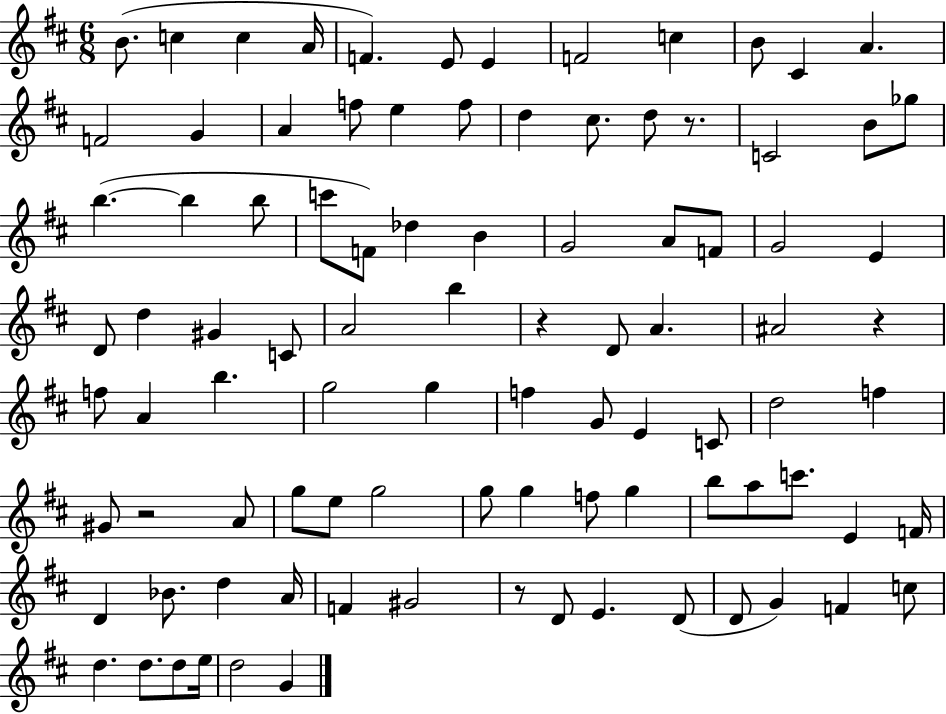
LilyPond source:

{
  \clef treble
  \numericTimeSignature
  \time 6/8
  \key d \major
  b'8.( c''4 c''4 a'16 | f'4.) e'8 e'4 | f'2 c''4 | b'8 cis'4 a'4. | \break f'2 g'4 | a'4 f''8 e''4 f''8 | d''4 cis''8. d''8 r8. | c'2 b'8 ges''8 | \break b''4.~( b''4 b''8 | c'''8 f'8) des''4 b'4 | g'2 a'8 f'8 | g'2 e'4 | \break d'8 d''4 gis'4 c'8 | a'2 b''4 | r4 d'8 a'4. | ais'2 r4 | \break f''8 a'4 b''4. | g''2 g''4 | f''4 g'8 e'4 c'8 | d''2 f''4 | \break gis'8 r2 a'8 | g''8 e''8 g''2 | g''8 g''4 f''8 g''4 | b''8 a''8 c'''8. e'4 f'16 | \break d'4 bes'8. d''4 a'16 | f'4 gis'2 | r8 d'8 e'4. d'8( | d'8 g'4) f'4 c''8 | \break d''4. d''8. d''8 e''16 | d''2 g'4 | \bar "|."
}